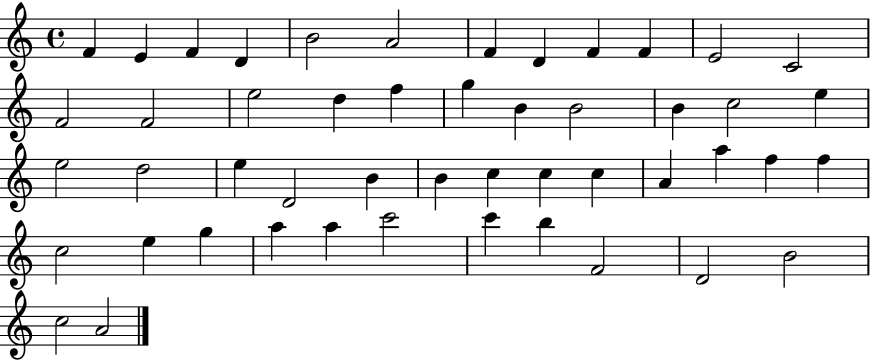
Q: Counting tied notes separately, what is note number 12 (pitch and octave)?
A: C4